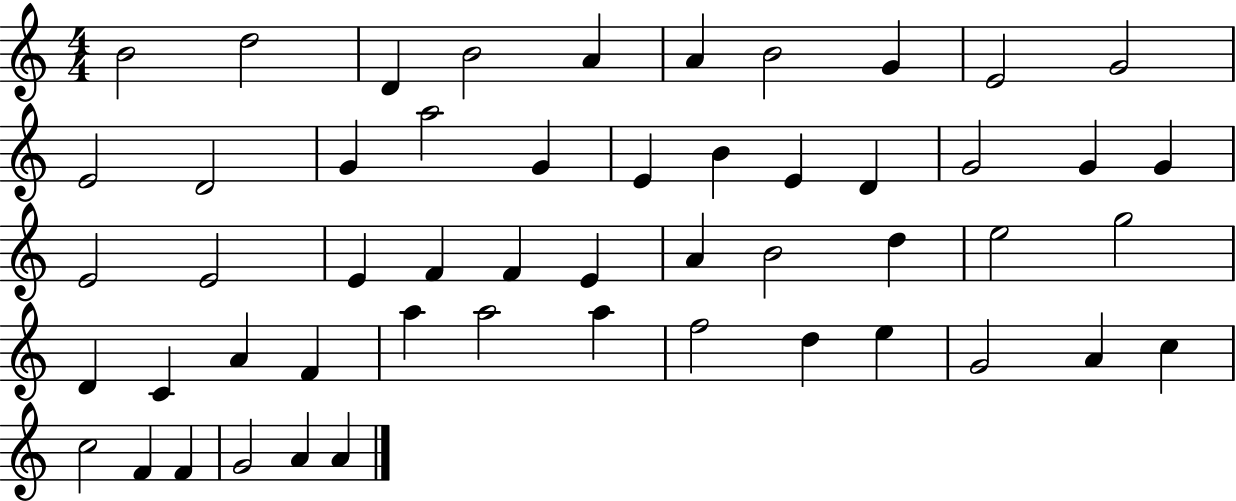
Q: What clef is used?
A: treble